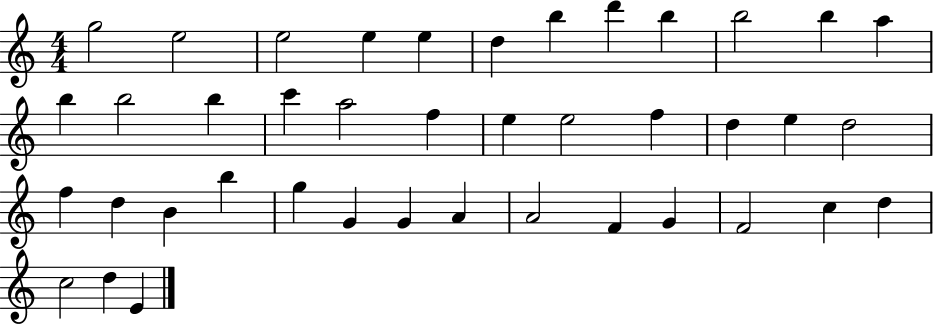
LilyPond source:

{
  \clef treble
  \numericTimeSignature
  \time 4/4
  \key c \major
  g''2 e''2 | e''2 e''4 e''4 | d''4 b''4 d'''4 b''4 | b''2 b''4 a''4 | \break b''4 b''2 b''4 | c'''4 a''2 f''4 | e''4 e''2 f''4 | d''4 e''4 d''2 | \break f''4 d''4 b'4 b''4 | g''4 g'4 g'4 a'4 | a'2 f'4 g'4 | f'2 c''4 d''4 | \break c''2 d''4 e'4 | \bar "|."
}